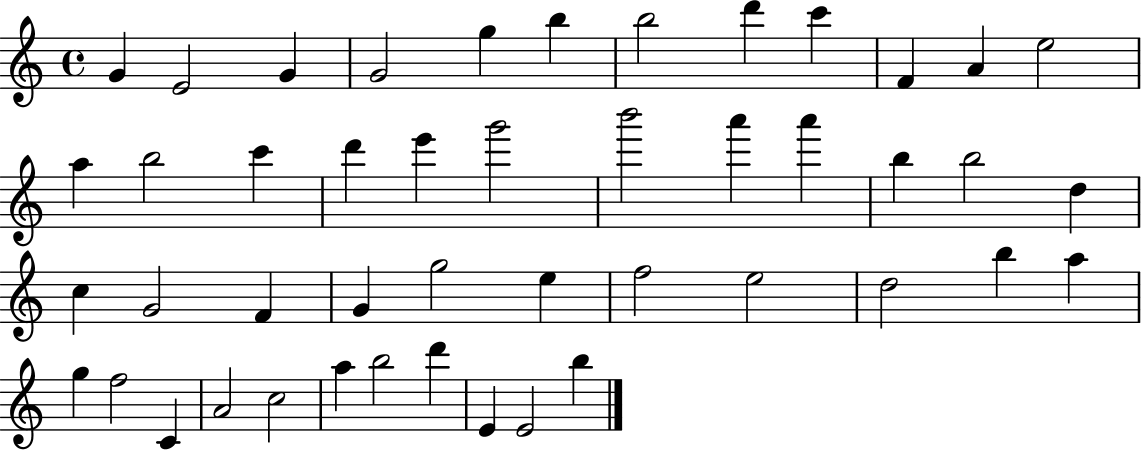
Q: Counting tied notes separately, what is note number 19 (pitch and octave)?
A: B6